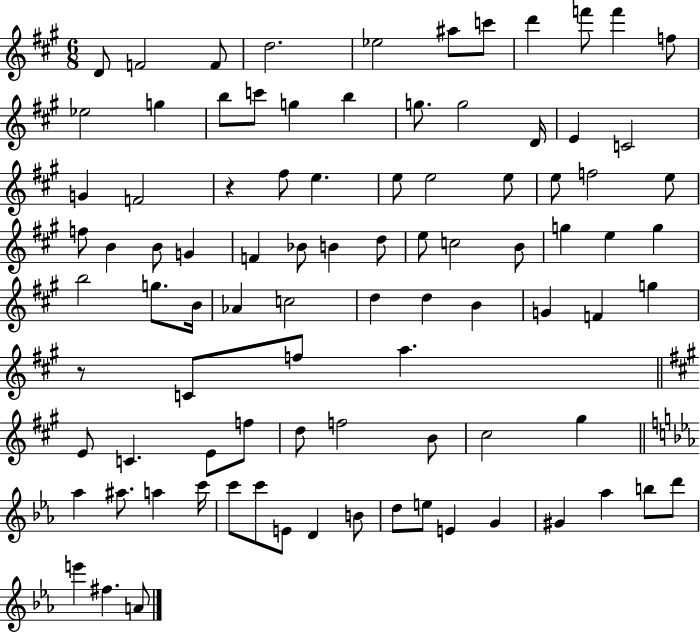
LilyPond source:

{
  \clef treble
  \numericTimeSignature
  \time 6/8
  \key a \major
  d'8 f'2 f'8 | d''2. | ees''2 ais''8 c'''8 | d'''4 f'''8 f'''4 f''8 | \break ees''2 g''4 | b''8 c'''8 g''4 b''4 | g''8. g''2 d'16 | e'4 c'2 | \break g'4 f'2 | r4 fis''8 e''4. | e''8 e''2 e''8 | e''8 f''2 e''8 | \break f''8 b'4 b'8 g'4 | f'4 bes'8 b'4 d''8 | e''8 c''2 b'8 | g''4 e''4 g''4 | \break b''2 g''8. b'16 | aes'4 c''2 | d''4 d''4 b'4 | g'4 f'4 g''4 | \break r8 c'8 f''8 a''4. | \bar "||" \break \key a \major e'8 c'4. e'8 f''8 | d''8 f''2 b'8 | cis''2 gis''4 | \bar "||" \break \key c \minor aes''4 ais''8. a''4 c'''16 | c'''8 c'''8 e'8 d'4 b'8 | d''8 e''8 e'4 g'4 | gis'4 aes''4 b''8 d'''8 | \break e'''4 fis''4. a'8 | \bar "|."
}